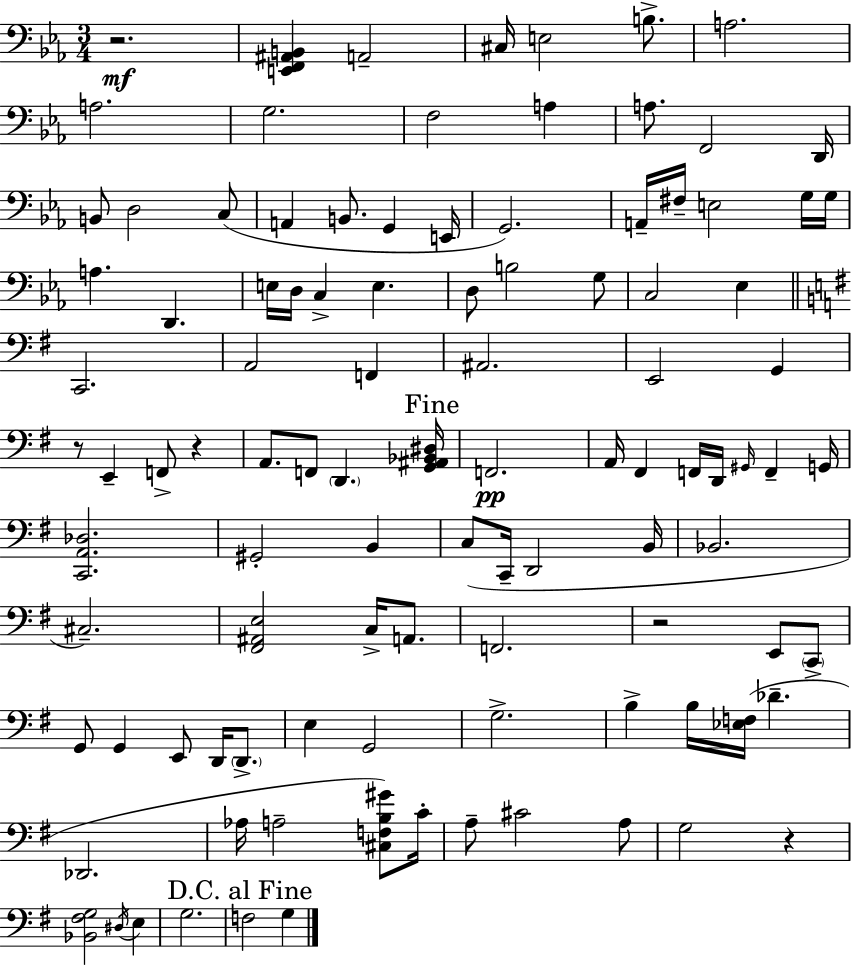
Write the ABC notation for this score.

X:1
T:
M:3/4
L:1/8
K:Eb clef=bass
!mf!z6 | [=E,,F,,^A,,=B,,]2 !tenuto!=A,,4 | ^C,/2 =E,4 !accent!=B,3/2 | =A,6 |
=A,6 | G,6 | F,4 =A,2 | =A,3/2 F,,4 D,,/2 |
=B,, D,4 (C, | =A,,2 =B,,3/2 G,,2 =E,,/2 | G,,6) | !tenuto!=A,,/2 !tenuto!^F,/2 =E,4 G,/2 G,/2 |
=A,3 D,,3 | =E,/2 D,/2 !accent!C,2 =E,3 | D, =B,4 G, | C,4 E,2 ||
K:G clef=bass
C,,6 | A,,4 =F,,2 | ^A,,6 | E,,4 G,,2 |
z !tenuto!E,,2 !accent!=F,, z2 | A,,3/2 =F,, D,,3 [G,,^A,,_B,,^D,]/2 "^Fine"| !pp!=F,,6 | A,,/2 F,,2 =F,,/2 D,,/2 {^G,,/2} !tenuto!=F,,2 =G,,/2 |
[C,,A,,_D,]6 | .^G,,4 B,,2 | (C, !tenuto!C,,/2 D,,4 B,,/2 | _B,,6 |
!tenuto!^C,6) | [F,,^A,,E,]4 !accent!C,/2 =A,,3/2 | =F,,6 | z4 E,, !accent!C,, |
G,, G,,2 E,, D,,/2 !accent!D,,3/2 | E,2 G,,4 | !accent!G,6 | !accent!B,2 B,/2 ([_E,=F,]/2 !tenuto!_D3 |
_D,,6 | _A,/2 !tenuto!=A,4 [^C,=F,B,^G]) .=C/2 | !tenuto!A, ^C4 A, | G,4 z2 |
[_B,,F,G,]4 {/^D,/2} E,2 | G,6 | =F,4 G,2 "^D.C. al Fine"|]